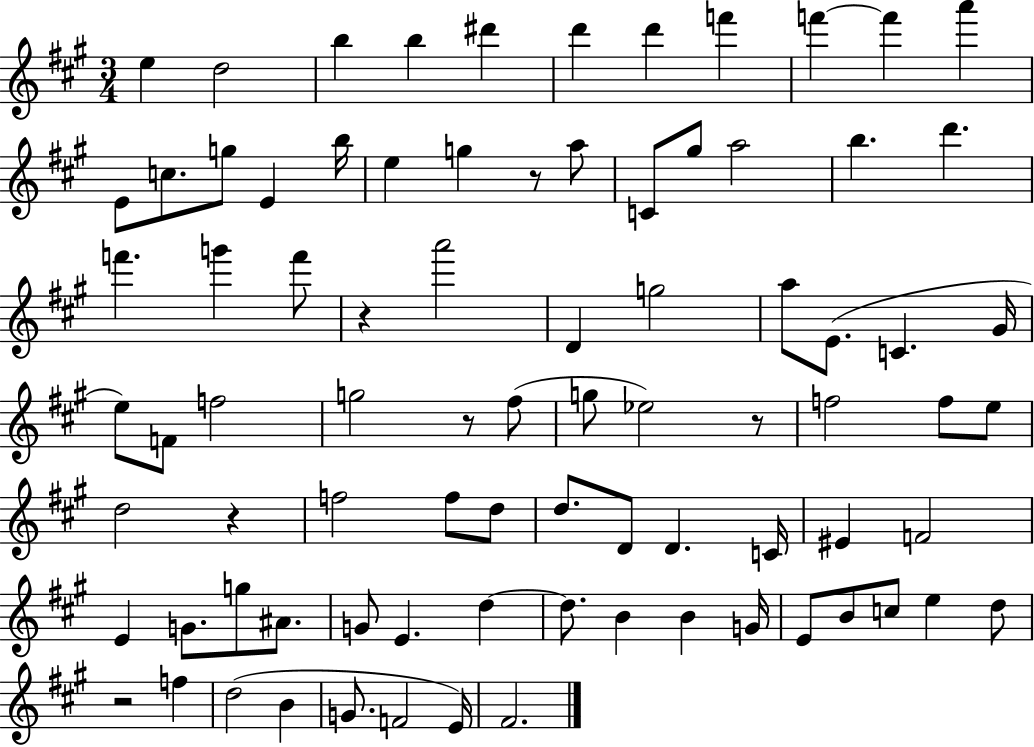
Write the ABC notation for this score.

X:1
T:
M:3/4
L:1/8
K:A
e2 d4 | b2 b2 ^d'2 | d'2 d'2 =f'2 | =f'2- =f'2 a'2 |
E =c3/2 =g E2 b/2 | e2 =g2 z a | =C g a4 | b3 d'3 |
=f'3 =g'2 =f' | z2 a'4 | D2 =g4 | a (E3/2 =C3 G/2 |
e) =F =f4 | =g4 z (f | =g _e4) z | =f4 =f e |
d4 z2 | =f4 =f d | d3/2 D D3 =C/2 | ^E2 =F4 |
E2 =G3/2 =g ^A3/2 | =G E3 d2- | d3/2 B2 B2 =G/2 | E B =c e2 d |
z4 =f2 | (d4 B2 | =G3/2 =F4 E/2) | F6 |]